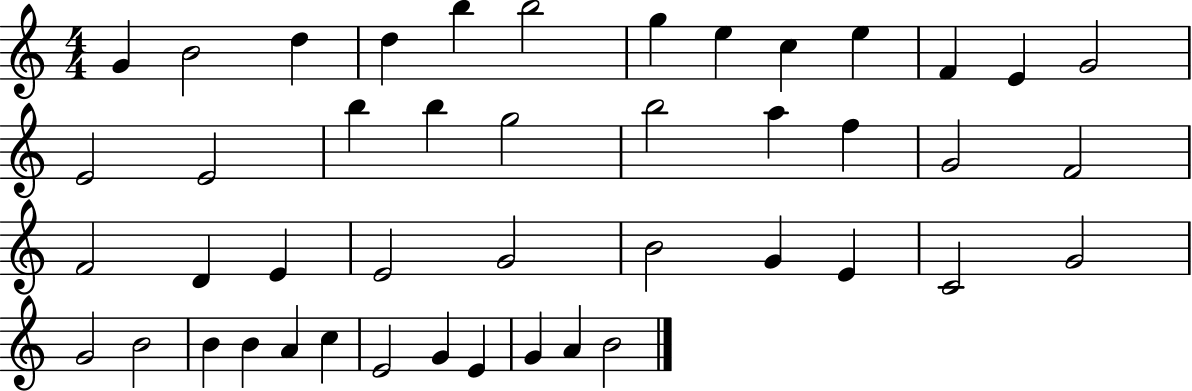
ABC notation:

X:1
T:
M:4/4
L:1/8
K:C
G2 B4 d2 | d2 b2 b4 | g2 e2 c2 e2 | F2 E2 G4 |
E4 E4 | b2 b2 g4 | b4 a2 f2 | G4 F4 |
F4 D2 E2 | E4 G4 | B4 G2 E2 | C4 G4 |
G4 B4 | B2 B2 A2 c2 | E4 G2 E2 | G2 A2 B4 |]